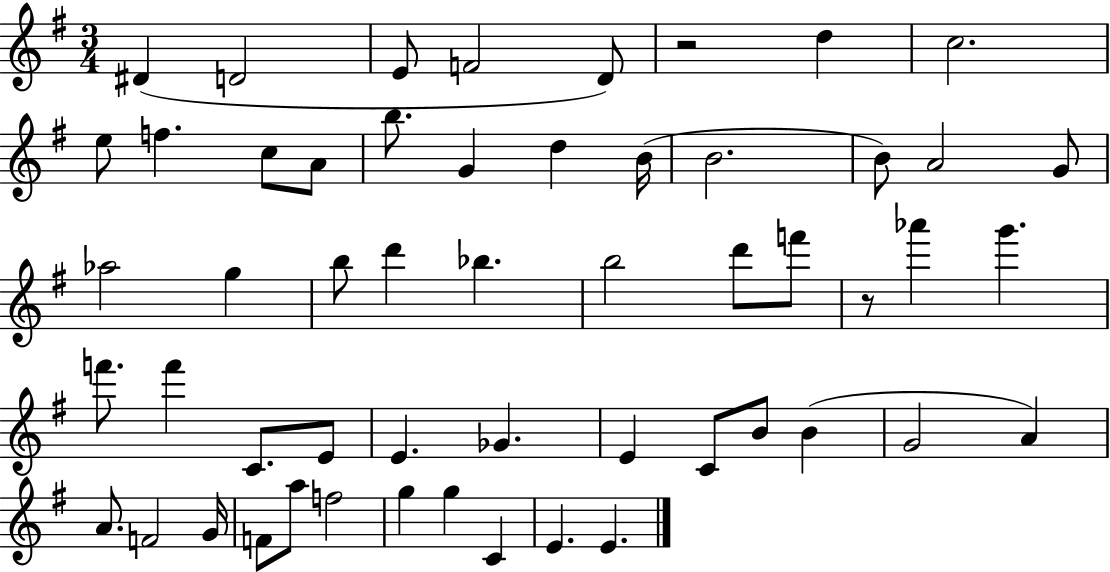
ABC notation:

X:1
T:
M:3/4
L:1/8
K:G
(^D2 =D4 | E =F4 D) | z4 d2 | c6 |
e =f3 c A | b3/2 G2 d2 (B/2 | B6 | B) A4 G |
_a4 g2 | b d'2 _b3 | b4 d' =f' | z _a'2 g'3 |
=f'3/2 =f'2 C3/2 E | E3 _G3 | E2 C B (B2 | G4 A2) |
A3/2 =F4 G/2 | =F a =f4 | g2 g2 C2 | E3 E3 |]